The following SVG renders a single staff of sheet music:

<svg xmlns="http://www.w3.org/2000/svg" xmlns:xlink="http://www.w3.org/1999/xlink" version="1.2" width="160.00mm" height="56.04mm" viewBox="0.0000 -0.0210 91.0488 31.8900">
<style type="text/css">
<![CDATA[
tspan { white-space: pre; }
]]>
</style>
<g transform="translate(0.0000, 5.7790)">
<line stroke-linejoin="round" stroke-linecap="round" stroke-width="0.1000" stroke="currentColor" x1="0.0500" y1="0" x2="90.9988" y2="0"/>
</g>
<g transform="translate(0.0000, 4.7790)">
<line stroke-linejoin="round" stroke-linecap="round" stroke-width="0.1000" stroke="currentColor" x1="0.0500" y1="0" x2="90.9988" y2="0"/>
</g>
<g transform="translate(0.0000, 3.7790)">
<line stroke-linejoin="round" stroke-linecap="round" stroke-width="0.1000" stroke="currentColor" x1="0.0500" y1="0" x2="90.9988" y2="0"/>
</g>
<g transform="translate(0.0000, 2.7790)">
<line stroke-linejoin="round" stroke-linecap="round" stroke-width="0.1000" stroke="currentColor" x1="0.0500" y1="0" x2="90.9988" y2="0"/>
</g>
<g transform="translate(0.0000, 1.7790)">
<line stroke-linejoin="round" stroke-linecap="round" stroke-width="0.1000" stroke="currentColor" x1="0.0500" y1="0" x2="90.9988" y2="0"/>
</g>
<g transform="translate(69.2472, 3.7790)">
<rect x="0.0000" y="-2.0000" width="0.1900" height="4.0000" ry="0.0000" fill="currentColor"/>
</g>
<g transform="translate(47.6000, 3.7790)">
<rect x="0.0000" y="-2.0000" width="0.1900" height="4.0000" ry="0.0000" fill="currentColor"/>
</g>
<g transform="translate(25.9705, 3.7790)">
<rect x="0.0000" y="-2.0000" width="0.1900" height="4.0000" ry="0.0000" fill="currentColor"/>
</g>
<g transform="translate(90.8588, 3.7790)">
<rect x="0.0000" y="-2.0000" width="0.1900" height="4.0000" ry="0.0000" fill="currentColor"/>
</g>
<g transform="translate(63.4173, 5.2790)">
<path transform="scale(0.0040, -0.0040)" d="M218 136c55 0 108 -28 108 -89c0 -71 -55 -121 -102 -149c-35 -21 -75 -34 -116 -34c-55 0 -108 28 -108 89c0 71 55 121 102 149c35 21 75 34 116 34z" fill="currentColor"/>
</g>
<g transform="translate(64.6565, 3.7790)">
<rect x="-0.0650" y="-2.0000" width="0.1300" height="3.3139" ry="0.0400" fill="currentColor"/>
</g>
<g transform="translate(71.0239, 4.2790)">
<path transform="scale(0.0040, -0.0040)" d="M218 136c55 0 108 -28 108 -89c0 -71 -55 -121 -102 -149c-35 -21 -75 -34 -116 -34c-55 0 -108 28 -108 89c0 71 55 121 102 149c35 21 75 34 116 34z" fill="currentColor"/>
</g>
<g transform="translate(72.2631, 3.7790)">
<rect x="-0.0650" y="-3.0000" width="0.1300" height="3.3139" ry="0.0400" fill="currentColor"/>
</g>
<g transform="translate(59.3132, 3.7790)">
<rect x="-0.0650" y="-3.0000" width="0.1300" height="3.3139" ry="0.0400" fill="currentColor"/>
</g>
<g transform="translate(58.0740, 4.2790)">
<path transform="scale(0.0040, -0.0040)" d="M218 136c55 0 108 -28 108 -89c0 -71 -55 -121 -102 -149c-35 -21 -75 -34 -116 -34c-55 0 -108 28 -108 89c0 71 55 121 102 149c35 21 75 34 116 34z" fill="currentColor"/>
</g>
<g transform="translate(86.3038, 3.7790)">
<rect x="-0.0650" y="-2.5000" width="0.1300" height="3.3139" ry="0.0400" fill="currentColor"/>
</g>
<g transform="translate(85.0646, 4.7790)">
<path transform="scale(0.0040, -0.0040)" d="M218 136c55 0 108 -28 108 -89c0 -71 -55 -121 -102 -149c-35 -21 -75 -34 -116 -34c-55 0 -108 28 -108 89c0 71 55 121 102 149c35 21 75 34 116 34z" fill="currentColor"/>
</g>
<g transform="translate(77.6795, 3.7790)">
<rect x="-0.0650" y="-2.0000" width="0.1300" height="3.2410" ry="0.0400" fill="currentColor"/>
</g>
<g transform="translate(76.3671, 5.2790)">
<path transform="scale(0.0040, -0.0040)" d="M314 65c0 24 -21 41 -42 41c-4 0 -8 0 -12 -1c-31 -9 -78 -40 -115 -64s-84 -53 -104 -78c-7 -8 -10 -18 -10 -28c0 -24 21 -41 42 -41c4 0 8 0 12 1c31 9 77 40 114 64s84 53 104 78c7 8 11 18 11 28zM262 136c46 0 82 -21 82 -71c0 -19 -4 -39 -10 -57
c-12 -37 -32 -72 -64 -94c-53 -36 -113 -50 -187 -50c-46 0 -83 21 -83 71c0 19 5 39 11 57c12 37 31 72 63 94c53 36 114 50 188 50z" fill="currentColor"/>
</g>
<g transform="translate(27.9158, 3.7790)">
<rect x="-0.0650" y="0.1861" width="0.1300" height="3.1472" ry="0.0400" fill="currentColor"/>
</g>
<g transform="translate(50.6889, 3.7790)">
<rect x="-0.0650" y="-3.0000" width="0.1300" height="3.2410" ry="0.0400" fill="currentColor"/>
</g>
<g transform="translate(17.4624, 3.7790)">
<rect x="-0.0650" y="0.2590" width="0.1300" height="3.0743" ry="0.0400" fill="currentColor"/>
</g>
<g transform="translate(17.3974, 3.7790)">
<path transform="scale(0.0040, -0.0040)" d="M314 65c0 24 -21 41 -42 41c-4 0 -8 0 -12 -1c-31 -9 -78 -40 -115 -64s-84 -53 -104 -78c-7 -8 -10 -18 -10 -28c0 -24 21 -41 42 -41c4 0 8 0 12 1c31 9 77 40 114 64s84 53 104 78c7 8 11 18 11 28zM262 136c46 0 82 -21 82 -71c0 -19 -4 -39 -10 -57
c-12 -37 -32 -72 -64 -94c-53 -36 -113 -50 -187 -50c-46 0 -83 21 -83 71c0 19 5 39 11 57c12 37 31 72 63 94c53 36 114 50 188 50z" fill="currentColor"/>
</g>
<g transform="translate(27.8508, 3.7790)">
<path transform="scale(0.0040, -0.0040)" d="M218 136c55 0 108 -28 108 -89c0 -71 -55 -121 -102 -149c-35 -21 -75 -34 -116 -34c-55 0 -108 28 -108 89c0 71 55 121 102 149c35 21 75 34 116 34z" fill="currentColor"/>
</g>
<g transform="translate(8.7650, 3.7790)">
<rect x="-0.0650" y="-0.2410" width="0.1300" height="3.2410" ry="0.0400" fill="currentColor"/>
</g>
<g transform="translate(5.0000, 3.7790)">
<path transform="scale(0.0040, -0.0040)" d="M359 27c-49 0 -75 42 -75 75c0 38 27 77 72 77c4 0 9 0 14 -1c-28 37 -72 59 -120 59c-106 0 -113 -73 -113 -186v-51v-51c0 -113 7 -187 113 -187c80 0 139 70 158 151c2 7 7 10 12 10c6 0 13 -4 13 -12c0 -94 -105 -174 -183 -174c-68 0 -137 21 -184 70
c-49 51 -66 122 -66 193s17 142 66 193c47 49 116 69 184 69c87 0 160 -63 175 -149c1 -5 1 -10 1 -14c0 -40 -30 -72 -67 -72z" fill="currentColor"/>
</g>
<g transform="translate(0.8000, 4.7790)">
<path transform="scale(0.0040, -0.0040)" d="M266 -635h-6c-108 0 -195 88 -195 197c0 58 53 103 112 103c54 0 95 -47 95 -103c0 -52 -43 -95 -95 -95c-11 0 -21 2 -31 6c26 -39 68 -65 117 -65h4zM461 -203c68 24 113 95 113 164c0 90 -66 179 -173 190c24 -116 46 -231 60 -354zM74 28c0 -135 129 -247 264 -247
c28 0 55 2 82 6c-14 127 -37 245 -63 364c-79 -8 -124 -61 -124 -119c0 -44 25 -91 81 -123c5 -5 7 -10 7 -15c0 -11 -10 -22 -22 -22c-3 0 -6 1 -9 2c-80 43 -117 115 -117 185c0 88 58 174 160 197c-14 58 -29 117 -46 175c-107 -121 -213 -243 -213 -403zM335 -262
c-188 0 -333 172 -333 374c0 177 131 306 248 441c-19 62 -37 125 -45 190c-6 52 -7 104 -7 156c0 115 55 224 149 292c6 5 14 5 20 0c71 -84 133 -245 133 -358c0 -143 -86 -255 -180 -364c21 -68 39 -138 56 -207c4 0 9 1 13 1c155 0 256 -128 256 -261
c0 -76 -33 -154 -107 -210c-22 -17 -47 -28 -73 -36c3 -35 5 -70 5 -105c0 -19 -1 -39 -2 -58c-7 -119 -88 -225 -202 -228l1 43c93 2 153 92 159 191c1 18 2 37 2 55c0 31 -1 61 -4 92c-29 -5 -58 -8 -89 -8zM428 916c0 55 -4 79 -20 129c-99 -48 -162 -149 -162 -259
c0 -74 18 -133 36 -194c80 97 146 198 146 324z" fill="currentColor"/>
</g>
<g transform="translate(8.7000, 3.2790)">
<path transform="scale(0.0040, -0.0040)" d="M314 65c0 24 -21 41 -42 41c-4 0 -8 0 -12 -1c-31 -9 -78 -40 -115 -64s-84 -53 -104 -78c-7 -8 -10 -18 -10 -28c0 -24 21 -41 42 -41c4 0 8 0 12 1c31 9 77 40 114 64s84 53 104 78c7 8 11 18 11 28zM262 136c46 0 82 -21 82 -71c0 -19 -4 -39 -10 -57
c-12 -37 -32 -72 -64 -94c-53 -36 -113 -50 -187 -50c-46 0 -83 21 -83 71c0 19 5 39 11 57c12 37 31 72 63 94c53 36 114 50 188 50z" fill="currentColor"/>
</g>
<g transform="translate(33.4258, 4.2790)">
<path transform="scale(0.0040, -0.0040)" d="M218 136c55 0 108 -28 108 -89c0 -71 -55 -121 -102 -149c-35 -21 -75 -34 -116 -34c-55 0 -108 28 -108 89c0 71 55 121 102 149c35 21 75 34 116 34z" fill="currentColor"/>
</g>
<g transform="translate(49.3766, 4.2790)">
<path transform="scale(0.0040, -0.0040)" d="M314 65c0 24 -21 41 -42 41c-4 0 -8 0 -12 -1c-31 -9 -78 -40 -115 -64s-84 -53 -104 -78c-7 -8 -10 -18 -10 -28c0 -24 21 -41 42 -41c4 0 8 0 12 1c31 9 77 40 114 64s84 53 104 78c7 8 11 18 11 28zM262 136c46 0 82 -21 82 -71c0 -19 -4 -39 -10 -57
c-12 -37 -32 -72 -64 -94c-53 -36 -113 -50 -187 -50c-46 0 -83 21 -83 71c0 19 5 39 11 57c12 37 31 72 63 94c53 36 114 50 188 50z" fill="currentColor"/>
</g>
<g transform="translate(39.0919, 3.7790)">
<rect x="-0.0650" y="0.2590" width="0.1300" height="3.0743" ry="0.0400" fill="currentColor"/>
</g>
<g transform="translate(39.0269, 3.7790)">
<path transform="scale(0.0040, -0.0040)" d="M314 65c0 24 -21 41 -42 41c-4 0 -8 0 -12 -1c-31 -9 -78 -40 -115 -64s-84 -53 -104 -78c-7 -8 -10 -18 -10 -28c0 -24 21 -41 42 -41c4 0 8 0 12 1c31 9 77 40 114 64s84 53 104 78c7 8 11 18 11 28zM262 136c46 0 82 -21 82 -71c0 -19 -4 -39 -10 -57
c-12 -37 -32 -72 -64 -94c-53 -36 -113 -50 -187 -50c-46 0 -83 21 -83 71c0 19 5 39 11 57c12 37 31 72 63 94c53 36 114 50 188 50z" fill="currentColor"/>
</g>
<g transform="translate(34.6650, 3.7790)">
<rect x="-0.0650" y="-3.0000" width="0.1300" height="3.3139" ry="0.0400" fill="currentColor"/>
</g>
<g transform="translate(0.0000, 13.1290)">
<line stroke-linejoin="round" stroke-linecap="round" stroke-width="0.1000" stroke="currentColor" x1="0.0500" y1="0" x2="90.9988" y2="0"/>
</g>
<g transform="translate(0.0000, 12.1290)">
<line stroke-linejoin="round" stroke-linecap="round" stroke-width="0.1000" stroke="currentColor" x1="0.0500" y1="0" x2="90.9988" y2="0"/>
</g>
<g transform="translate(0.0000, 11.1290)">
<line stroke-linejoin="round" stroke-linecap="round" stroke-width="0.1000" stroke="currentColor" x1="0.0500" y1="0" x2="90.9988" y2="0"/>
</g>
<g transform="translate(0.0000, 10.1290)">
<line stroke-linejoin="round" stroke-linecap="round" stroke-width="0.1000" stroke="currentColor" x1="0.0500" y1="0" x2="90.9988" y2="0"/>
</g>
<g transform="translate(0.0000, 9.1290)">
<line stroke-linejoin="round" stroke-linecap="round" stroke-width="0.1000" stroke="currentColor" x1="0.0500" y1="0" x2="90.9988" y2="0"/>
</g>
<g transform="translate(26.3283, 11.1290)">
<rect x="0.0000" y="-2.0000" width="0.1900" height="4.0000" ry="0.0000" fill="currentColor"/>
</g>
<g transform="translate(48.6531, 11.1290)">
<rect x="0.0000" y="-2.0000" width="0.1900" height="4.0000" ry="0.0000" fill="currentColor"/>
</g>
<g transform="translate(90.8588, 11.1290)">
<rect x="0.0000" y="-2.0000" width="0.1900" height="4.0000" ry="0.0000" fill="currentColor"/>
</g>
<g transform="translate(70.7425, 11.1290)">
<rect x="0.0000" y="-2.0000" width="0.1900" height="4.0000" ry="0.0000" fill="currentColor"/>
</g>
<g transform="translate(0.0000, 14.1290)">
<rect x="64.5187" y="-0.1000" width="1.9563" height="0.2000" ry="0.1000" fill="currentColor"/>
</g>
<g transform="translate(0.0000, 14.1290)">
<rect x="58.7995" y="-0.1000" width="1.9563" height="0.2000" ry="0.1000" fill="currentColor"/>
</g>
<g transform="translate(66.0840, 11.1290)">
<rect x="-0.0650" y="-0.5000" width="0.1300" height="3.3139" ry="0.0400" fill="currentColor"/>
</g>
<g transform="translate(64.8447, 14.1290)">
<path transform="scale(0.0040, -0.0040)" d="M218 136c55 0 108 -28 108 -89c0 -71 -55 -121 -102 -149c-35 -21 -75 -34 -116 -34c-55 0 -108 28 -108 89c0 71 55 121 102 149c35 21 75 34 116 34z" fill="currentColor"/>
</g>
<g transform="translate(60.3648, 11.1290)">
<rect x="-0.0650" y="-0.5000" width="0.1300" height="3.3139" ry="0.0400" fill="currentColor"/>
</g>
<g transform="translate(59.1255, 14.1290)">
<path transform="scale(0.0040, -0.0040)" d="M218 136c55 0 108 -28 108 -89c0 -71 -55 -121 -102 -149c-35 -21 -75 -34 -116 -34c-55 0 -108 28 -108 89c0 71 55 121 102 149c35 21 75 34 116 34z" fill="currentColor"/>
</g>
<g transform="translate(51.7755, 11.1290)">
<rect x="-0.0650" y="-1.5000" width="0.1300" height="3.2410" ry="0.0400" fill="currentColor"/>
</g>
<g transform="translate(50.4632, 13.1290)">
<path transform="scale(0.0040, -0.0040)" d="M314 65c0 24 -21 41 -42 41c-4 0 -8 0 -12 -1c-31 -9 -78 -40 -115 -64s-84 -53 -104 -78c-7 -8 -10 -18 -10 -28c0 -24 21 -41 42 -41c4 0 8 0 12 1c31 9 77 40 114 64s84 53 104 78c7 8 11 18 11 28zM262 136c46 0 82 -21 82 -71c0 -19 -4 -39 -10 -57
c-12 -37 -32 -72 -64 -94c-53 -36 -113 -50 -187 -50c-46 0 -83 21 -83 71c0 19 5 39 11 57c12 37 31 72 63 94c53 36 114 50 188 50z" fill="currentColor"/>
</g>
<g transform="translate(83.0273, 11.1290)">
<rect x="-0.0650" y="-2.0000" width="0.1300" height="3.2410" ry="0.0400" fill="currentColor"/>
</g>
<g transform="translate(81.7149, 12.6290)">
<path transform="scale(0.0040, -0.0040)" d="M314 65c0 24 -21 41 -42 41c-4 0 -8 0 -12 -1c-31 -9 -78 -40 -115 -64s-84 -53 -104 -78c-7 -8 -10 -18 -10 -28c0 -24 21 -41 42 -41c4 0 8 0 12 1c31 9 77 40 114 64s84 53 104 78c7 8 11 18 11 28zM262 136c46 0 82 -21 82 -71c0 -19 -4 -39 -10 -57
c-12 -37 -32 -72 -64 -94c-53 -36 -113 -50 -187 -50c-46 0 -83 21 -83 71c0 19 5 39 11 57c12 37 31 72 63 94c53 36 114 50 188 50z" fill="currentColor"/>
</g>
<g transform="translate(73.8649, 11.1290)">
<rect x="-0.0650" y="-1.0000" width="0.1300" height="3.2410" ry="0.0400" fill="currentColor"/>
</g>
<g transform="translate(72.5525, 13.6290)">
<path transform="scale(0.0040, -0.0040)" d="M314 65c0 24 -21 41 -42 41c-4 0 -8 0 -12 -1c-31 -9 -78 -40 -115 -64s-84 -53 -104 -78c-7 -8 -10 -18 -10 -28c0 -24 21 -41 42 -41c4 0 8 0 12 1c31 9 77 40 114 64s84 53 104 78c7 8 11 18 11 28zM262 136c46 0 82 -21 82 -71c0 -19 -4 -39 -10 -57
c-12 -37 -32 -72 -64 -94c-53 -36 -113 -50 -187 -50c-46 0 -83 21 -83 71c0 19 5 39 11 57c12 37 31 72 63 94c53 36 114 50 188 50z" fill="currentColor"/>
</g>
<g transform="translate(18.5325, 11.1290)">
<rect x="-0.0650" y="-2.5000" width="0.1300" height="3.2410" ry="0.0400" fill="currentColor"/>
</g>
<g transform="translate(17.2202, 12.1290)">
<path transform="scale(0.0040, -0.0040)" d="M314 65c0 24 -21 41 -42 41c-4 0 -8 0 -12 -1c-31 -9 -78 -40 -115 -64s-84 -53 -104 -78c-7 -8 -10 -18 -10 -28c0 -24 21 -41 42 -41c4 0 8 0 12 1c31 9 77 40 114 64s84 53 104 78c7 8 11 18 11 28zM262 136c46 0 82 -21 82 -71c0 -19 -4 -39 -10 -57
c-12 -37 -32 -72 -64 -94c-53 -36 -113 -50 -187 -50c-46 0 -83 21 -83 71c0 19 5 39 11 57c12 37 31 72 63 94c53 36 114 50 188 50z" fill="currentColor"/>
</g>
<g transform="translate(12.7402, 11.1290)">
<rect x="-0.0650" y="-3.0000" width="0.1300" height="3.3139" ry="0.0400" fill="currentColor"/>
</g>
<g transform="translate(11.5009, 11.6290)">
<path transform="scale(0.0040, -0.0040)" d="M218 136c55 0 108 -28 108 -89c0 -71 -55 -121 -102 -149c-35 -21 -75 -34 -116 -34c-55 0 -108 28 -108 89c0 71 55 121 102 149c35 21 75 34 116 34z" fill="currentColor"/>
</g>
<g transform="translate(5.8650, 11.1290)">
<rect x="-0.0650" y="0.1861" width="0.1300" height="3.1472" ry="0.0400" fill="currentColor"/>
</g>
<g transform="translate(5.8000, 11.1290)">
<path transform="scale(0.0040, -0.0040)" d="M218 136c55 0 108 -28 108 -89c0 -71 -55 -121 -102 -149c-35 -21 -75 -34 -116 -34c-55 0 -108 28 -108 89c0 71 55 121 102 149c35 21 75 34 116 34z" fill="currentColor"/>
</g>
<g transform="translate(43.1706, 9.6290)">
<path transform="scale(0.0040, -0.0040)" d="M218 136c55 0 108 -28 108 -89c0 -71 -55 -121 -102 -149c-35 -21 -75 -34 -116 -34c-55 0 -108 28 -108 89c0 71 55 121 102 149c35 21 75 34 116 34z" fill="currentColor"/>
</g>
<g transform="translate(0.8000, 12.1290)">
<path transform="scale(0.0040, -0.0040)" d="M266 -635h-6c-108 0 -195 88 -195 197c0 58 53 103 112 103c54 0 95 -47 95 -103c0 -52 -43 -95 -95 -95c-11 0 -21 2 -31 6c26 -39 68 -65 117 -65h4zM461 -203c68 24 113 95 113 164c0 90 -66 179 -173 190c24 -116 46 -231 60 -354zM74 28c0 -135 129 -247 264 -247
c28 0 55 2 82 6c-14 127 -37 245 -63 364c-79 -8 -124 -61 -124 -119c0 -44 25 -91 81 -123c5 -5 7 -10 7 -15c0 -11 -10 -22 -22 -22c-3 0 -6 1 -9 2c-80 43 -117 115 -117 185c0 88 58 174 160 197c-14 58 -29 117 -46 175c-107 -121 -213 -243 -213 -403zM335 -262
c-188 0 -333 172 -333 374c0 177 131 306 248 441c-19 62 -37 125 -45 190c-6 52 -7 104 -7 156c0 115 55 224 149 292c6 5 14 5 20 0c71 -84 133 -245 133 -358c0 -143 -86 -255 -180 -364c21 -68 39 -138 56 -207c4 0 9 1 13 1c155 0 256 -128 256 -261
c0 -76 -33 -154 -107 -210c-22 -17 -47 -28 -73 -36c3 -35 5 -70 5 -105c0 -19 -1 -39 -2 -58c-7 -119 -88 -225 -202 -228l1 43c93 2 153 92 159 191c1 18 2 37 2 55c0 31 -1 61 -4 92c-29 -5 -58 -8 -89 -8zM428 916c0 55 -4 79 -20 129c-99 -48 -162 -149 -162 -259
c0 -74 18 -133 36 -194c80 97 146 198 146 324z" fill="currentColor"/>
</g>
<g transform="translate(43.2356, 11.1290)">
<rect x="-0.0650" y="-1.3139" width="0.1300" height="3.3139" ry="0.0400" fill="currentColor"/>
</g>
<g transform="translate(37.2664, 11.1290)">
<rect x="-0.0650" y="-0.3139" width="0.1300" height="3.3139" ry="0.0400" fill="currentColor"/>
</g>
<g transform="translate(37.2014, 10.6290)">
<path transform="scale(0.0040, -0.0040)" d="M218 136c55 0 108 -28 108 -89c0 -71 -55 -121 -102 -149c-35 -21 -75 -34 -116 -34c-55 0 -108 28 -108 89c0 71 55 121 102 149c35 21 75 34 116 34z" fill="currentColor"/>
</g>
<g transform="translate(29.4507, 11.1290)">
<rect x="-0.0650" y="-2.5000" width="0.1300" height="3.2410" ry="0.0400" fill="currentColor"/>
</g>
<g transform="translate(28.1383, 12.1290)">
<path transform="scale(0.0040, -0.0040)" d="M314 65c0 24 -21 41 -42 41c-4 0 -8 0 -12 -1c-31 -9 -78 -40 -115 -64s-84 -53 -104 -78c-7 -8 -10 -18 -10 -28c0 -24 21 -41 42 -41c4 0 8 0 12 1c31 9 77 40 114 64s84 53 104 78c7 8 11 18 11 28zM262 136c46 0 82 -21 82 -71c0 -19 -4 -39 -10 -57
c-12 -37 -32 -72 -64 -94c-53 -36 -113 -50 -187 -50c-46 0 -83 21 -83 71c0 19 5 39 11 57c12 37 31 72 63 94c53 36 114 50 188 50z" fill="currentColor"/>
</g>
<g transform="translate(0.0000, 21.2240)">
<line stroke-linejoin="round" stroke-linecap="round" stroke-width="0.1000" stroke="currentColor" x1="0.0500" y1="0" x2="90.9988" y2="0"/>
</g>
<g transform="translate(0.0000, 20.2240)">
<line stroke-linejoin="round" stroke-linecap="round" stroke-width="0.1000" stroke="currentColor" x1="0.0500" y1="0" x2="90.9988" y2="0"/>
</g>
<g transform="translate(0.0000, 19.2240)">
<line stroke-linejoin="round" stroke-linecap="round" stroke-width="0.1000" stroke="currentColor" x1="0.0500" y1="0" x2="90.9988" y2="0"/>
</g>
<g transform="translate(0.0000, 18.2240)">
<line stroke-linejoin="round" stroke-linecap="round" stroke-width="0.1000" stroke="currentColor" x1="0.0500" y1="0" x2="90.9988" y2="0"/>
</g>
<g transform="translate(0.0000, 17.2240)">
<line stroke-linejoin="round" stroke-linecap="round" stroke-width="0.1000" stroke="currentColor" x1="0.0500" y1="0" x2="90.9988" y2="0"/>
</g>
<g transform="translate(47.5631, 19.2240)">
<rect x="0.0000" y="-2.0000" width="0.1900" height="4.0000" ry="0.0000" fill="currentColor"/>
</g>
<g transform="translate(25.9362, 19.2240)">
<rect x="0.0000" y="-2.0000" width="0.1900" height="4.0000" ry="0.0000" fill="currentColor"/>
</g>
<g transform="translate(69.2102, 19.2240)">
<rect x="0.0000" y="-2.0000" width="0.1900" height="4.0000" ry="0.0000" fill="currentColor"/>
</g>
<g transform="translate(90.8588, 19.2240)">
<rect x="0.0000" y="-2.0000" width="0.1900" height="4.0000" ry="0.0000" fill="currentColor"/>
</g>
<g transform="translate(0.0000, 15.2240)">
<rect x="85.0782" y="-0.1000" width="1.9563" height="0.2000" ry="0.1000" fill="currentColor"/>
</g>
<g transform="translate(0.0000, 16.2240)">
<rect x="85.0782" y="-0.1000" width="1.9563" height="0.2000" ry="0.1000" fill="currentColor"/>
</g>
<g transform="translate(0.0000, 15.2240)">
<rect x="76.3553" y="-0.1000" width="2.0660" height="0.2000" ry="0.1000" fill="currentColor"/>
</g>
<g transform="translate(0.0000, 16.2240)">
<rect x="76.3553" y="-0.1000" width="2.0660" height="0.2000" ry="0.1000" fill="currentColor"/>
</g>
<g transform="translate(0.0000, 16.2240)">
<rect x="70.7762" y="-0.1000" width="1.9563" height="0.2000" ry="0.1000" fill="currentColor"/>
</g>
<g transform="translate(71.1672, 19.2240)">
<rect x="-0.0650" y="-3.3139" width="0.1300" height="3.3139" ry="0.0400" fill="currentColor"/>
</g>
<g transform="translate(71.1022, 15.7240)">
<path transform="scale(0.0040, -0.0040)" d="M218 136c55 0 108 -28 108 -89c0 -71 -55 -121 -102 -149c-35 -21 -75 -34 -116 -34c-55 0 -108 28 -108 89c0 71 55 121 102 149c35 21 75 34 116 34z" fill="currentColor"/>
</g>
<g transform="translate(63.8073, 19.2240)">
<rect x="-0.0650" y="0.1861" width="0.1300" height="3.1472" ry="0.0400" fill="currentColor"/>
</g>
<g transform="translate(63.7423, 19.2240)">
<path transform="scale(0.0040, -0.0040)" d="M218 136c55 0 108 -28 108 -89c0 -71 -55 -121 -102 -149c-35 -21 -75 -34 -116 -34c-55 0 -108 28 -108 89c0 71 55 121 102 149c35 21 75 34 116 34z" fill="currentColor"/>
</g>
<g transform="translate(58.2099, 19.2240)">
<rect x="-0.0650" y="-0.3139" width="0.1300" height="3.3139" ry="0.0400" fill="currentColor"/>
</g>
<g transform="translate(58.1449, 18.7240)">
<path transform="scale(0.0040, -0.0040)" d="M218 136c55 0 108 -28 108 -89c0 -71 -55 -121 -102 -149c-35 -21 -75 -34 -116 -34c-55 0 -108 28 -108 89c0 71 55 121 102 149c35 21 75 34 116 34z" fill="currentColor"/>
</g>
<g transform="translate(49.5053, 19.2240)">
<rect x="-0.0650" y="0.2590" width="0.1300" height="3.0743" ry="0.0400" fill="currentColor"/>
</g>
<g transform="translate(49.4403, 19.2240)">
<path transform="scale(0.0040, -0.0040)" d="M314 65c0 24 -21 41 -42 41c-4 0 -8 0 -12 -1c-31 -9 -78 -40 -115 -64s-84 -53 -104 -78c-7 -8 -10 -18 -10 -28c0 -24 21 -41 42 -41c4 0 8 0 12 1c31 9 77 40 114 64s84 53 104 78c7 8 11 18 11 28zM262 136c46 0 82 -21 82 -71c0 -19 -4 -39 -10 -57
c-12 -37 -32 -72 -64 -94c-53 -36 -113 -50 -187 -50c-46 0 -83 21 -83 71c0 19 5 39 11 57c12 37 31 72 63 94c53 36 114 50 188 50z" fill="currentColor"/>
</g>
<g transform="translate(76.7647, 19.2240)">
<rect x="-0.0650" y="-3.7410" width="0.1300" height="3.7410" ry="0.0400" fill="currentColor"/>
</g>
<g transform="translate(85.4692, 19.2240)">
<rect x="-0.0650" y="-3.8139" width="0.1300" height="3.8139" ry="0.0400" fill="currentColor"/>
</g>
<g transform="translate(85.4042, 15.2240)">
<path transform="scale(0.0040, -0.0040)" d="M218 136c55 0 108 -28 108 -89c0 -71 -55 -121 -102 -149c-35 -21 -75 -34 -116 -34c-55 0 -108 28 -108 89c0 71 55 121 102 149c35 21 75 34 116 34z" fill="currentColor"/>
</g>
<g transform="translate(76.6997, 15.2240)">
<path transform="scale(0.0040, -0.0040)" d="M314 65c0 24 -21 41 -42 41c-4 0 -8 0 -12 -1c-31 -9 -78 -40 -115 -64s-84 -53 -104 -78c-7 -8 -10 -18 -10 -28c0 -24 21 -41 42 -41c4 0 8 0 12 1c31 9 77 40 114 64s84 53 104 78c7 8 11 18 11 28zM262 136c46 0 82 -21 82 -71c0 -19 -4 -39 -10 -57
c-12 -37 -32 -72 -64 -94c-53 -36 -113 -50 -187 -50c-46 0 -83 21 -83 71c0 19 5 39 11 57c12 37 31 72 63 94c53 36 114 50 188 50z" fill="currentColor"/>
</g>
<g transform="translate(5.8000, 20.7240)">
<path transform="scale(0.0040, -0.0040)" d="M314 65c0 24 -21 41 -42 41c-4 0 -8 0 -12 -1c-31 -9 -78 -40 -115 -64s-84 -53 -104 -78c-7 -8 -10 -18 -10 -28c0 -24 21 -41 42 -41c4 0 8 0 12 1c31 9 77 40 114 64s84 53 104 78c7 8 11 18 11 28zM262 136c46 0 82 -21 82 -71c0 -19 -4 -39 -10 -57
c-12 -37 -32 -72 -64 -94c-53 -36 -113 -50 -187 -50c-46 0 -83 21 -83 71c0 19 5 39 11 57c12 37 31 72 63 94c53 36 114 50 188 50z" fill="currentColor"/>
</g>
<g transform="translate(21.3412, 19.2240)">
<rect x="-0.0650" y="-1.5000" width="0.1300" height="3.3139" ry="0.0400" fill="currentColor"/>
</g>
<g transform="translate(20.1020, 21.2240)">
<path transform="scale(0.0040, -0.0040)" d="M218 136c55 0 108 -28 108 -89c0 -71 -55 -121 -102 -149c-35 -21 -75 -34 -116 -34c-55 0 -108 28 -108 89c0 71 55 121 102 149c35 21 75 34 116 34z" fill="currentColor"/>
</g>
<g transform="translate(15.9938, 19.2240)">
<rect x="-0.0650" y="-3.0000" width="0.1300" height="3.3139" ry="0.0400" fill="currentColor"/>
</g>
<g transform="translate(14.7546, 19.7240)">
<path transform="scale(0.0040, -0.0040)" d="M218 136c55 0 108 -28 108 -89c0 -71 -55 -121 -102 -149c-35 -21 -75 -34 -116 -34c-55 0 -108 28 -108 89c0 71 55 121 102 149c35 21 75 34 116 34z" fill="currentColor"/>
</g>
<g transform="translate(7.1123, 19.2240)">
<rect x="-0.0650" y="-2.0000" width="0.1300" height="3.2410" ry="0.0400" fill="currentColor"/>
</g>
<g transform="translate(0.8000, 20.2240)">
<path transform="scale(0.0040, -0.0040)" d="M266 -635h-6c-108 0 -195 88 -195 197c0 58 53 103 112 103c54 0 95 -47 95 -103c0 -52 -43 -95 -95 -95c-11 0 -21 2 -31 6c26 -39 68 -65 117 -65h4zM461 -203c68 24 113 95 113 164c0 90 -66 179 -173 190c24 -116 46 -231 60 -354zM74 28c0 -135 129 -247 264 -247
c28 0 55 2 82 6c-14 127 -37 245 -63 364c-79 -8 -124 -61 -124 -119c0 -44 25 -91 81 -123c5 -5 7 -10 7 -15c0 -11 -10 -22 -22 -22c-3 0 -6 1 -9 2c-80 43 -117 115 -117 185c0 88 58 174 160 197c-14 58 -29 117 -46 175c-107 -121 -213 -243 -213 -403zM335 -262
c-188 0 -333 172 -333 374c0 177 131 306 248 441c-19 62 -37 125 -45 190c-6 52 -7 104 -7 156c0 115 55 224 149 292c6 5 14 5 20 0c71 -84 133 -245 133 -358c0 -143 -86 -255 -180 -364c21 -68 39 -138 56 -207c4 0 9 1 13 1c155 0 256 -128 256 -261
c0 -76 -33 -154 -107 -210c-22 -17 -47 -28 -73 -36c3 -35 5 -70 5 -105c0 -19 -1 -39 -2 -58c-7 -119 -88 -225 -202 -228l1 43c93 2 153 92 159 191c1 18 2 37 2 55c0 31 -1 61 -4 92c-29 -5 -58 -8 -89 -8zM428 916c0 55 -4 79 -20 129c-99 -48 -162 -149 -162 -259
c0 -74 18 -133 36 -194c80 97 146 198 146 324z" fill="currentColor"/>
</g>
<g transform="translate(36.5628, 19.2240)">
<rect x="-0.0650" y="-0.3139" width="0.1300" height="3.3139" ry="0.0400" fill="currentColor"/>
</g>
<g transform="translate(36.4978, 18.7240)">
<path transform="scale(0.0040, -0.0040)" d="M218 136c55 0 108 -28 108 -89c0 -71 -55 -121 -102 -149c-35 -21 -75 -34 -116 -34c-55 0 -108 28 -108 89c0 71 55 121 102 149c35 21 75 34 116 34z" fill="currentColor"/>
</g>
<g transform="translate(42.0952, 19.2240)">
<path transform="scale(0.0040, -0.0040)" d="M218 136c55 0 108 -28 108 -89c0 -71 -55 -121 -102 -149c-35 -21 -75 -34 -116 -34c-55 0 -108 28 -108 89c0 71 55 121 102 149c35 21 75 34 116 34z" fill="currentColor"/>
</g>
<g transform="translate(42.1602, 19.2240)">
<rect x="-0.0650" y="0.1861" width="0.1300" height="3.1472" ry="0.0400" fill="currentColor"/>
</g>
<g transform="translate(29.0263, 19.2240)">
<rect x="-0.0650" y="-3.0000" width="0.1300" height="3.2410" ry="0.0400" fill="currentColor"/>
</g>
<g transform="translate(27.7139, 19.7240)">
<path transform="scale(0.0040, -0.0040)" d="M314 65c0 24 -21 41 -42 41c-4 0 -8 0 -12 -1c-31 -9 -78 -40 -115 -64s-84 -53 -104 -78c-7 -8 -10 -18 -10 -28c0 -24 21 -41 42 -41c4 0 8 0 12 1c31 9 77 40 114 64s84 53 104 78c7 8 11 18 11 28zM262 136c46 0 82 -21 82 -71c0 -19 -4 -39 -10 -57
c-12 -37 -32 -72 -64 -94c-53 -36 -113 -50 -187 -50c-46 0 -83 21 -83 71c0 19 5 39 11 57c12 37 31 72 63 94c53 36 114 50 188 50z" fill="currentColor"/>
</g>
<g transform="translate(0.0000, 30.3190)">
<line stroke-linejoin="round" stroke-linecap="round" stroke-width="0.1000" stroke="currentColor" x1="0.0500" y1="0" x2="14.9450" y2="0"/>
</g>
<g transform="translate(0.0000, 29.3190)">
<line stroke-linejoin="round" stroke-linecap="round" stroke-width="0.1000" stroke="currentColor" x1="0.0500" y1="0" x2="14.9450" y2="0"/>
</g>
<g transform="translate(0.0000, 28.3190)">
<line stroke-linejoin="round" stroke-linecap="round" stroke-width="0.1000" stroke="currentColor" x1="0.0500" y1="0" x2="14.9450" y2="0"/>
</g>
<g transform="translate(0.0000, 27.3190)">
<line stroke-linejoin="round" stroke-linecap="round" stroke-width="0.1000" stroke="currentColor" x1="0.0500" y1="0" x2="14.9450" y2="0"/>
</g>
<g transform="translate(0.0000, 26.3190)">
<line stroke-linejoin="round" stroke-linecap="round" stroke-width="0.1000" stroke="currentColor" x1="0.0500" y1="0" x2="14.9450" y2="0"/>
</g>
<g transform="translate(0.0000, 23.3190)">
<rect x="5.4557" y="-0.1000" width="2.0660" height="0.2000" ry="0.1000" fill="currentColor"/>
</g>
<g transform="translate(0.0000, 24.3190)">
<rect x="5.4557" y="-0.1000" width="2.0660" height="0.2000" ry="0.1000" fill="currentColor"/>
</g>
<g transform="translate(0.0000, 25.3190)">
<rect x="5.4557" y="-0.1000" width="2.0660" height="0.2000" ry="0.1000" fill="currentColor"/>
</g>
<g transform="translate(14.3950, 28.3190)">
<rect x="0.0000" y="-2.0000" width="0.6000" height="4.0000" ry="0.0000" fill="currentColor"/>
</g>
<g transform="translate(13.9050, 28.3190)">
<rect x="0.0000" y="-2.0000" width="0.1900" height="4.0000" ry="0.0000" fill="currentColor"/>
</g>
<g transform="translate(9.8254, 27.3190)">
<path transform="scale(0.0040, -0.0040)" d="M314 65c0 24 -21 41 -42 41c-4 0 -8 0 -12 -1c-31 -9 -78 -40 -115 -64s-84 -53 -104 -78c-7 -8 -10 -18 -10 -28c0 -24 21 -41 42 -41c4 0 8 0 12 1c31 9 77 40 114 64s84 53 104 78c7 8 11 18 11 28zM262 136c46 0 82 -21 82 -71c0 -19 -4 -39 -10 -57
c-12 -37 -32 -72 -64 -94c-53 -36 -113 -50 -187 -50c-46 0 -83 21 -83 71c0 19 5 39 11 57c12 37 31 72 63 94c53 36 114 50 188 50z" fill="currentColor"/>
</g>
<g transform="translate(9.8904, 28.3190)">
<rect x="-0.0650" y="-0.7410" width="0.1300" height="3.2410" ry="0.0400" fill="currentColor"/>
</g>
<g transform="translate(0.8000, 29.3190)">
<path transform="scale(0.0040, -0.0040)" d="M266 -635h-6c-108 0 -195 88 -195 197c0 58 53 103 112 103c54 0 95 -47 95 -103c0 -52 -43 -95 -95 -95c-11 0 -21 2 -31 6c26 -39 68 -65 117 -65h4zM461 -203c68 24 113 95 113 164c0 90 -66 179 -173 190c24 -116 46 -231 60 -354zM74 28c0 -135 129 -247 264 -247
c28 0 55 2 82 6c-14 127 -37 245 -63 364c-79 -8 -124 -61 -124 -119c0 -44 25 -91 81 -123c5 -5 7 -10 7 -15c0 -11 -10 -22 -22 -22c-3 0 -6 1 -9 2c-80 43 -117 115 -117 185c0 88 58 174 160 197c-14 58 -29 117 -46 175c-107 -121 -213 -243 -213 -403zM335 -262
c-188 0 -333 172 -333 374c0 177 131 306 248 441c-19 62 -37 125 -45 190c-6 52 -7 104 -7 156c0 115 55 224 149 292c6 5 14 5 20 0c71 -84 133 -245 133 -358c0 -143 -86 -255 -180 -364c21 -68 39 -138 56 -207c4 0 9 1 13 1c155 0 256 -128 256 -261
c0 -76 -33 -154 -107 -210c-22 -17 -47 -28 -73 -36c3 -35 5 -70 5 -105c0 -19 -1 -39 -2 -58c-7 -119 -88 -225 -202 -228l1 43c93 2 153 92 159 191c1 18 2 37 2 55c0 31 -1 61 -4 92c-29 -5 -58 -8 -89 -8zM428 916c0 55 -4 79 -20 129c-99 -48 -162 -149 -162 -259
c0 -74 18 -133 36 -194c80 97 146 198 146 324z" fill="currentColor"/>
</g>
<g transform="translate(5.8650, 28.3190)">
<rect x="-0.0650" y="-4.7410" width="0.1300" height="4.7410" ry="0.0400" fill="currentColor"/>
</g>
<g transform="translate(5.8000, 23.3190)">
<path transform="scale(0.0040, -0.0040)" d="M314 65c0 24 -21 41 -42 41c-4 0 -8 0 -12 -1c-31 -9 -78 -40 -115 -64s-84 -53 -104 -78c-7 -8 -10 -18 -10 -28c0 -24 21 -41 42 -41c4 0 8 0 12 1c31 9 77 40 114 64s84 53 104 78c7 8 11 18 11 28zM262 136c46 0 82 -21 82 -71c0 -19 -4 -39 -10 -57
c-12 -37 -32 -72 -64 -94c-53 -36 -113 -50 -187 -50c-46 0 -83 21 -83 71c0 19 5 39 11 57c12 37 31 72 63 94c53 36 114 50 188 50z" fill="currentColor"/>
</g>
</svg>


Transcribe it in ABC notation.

X:1
T:
M:C
L:1/8
K:C
c4 B4 | B2 A2 B4 | A4 A2 F2 | A2 F4 G2 |
B2 A2 G4 | G4 c2 e2 | E4 C2 C2 | D4 F4 |
F4 A2 E2 | A4 c2 B2 | B4 c2 B2 | b2 c'4 c'2 |
e'4 d4 |]